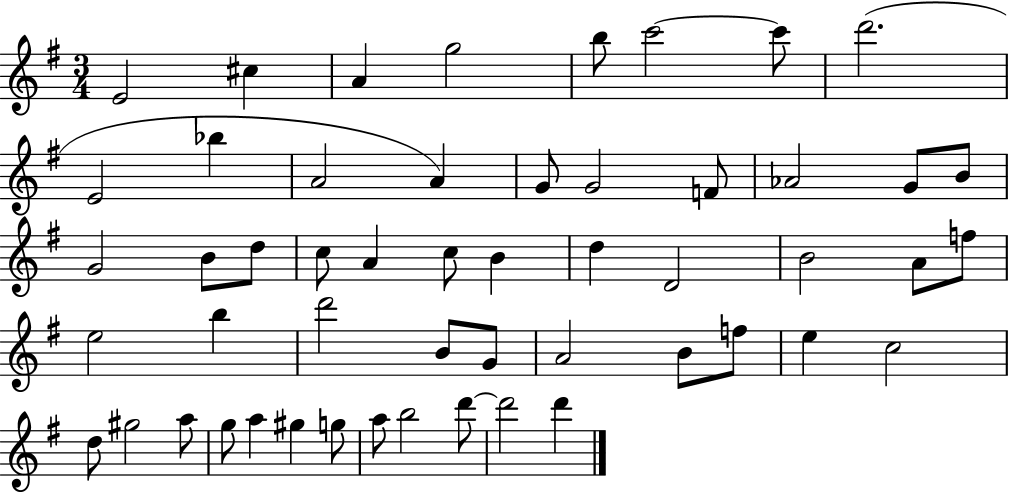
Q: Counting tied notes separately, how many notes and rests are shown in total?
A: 52